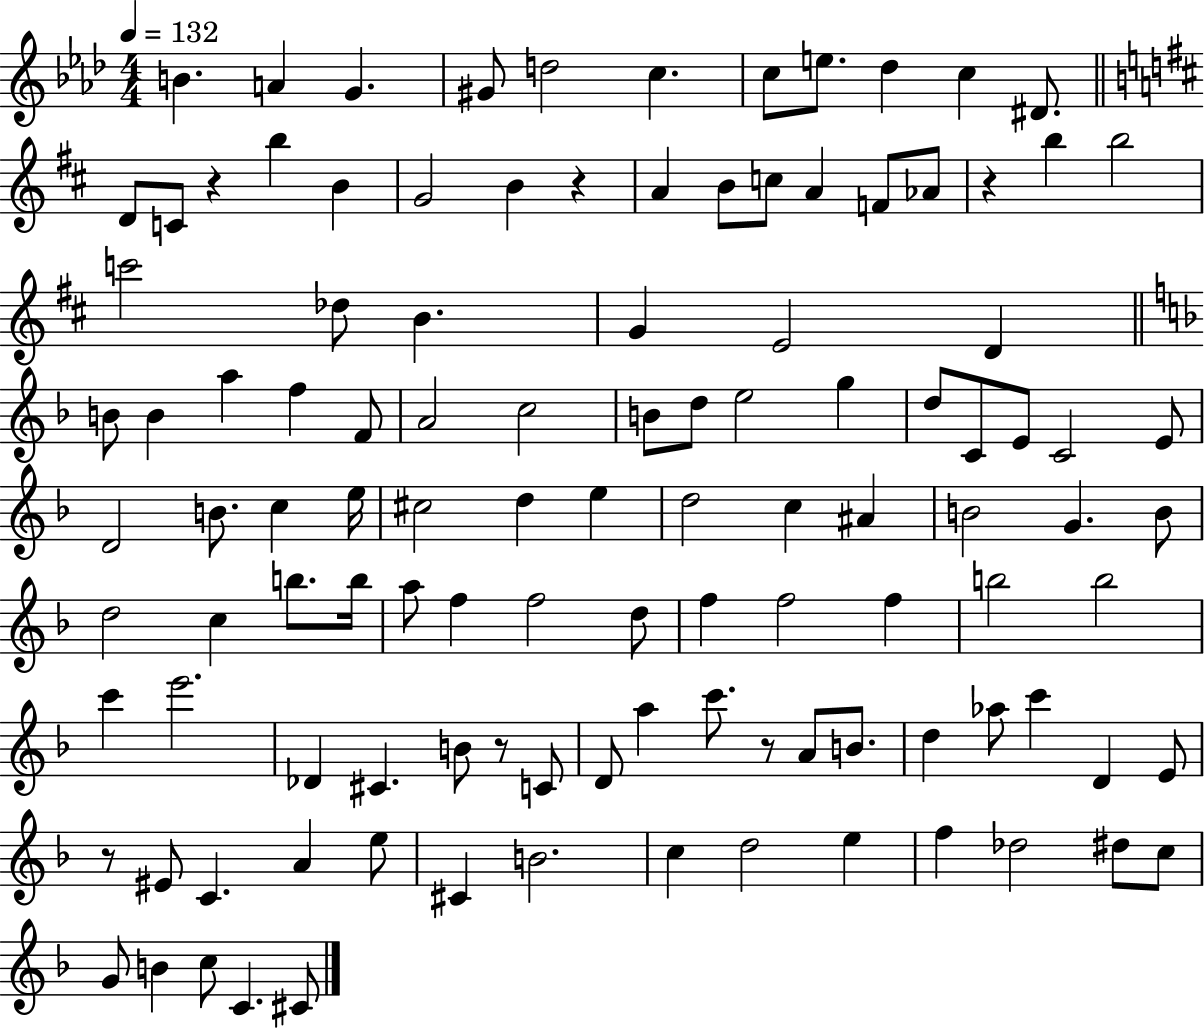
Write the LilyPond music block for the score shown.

{
  \clef treble
  \numericTimeSignature
  \time 4/4
  \key aes \major
  \tempo 4 = 132
  b'4. a'4 g'4. | gis'8 d''2 c''4. | c''8 e''8. des''4 c''4 dis'8. | \bar "||" \break \key d \major d'8 c'8 r4 b''4 b'4 | g'2 b'4 r4 | a'4 b'8 c''8 a'4 f'8 aes'8 | r4 b''4 b''2 | \break c'''2 des''8 b'4. | g'4 e'2 d'4 | \bar "||" \break \key d \minor b'8 b'4 a''4 f''4 f'8 | a'2 c''2 | b'8 d''8 e''2 g''4 | d''8 c'8 e'8 c'2 e'8 | \break d'2 b'8. c''4 e''16 | cis''2 d''4 e''4 | d''2 c''4 ais'4 | b'2 g'4. b'8 | \break d''2 c''4 b''8. b''16 | a''8 f''4 f''2 d''8 | f''4 f''2 f''4 | b''2 b''2 | \break c'''4 e'''2. | des'4 cis'4. b'8 r8 c'8 | d'8 a''4 c'''8. r8 a'8 b'8. | d''4 aes''8 c'''4 d'4 e'8 | \break r8 eis'8 c'4. a'4 e''8 | cis'4 b'2. | c''4 d''2 e''4 | f''4 des''2 dis''8 c''8 | \break g'8 b'4 c''8 c'4. cis'8 | \bar "|."
}